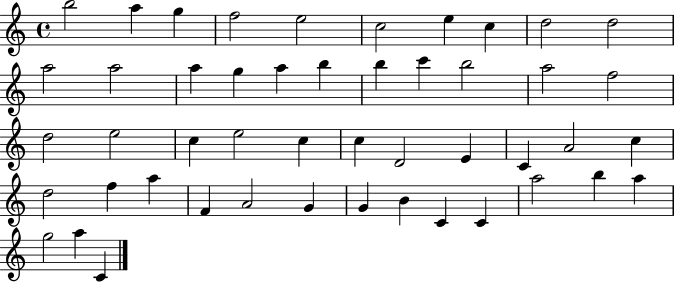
X:1
T:
M:C
L:1/8
K:C
b4 a2 g2 | f4 e4 | c4 e2 c2 | d4 d4 |
a4 a4 | a2 g2 a2 b2 | b2 c'2 b4 | a4 f4 |
d4 e4 | c2 e4 c2 | c2 D4 E2 | C2 A4 c2 |
d4 f2 a2 | F2 A4 G2 | G2 B2 C2 C2 | a4 b2 a2 |
g4 a2 C2 |]